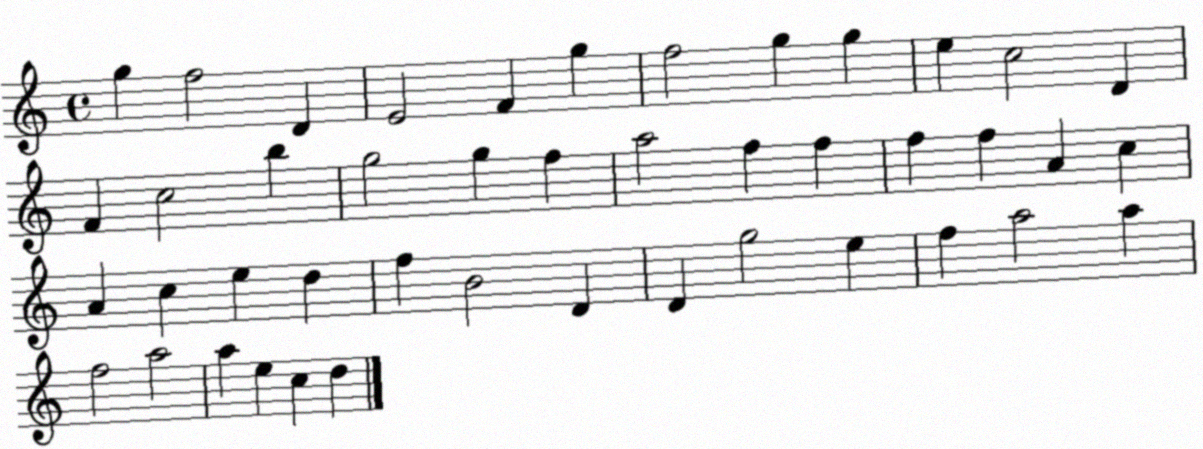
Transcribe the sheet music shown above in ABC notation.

X:1
T:
M:C
L:1/8
K:C
g2 f4 D2 | E4 F2 g2 | f4 g2 g2 | e2 c4 D2 |
F2 c4 b2 | g4 g2 f2 | a4 f2 f2 | f2 f2 A2 c2 |
A2 c2 e2 d2 | f2 B4 D2 | D2 g4 e2 | f2 a4 a2 |
f4 a4 | a2 e2 c2 d2 |]